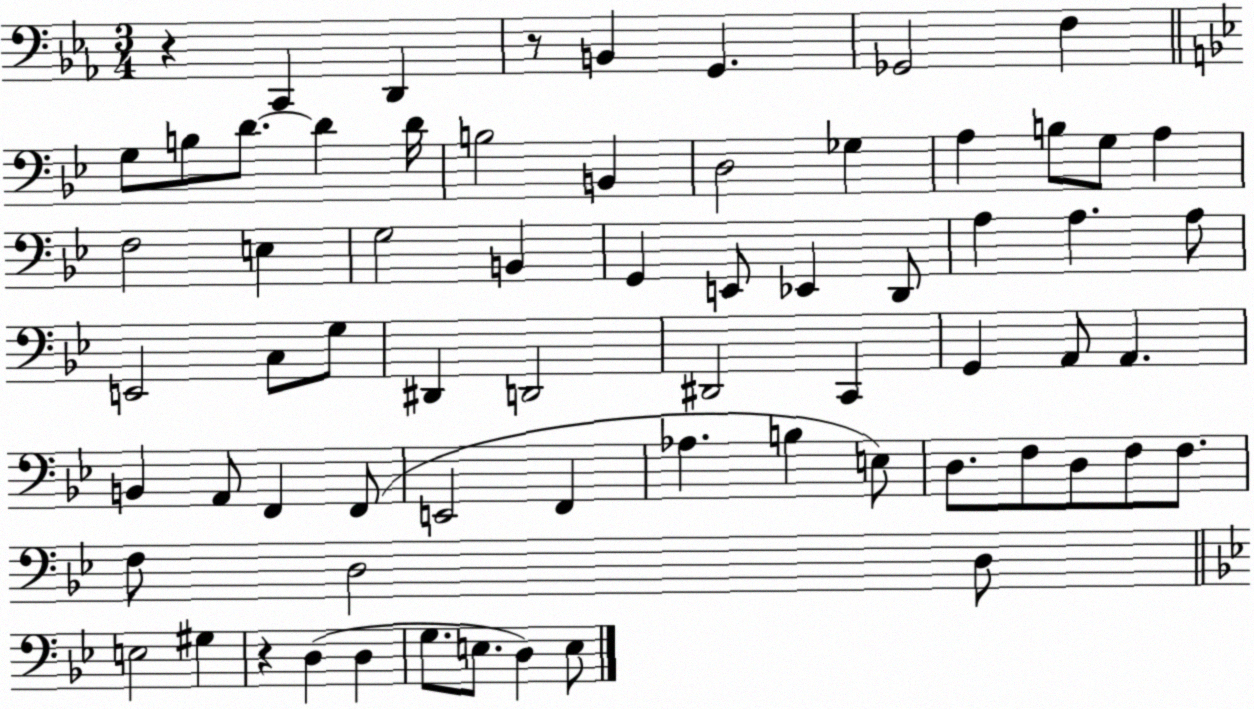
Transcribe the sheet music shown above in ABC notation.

X:1
T:
M:3/4
L:1/8
K:Eb clef=bass
z2 C,,2 D,,2 | z =B,,2 G,,3 | _G,,4 F,2 ||
K:Gm clef=bass
G, =B, D3/2- D2 D/2 | =B,4 =B,,2 | D,4 _G,2 | A,2 =B, G, A,2 |
F,4 =E,2 | G,4 =B,,2 | G,,2 =E,, _E,,2 D,, | A,2 A,3 A, |
=E,,4 C, G, | ^D,,2 =D,,4 | ^D,,4 C,,2 | G,,2 A,, A,,3 |
=B,,2 A,, F,,2 (F,, | =E,,4 F,,2 | _A,3 =B,2 =E,) | D,3/2 F, D, F, F,3/2 |
F, D,4 D, ||
K:Bb clef=bass
=E,4 ^G,2 | z2 (D,2 D,2 | G,3/2 =E,3/2 D,2) =E, |]